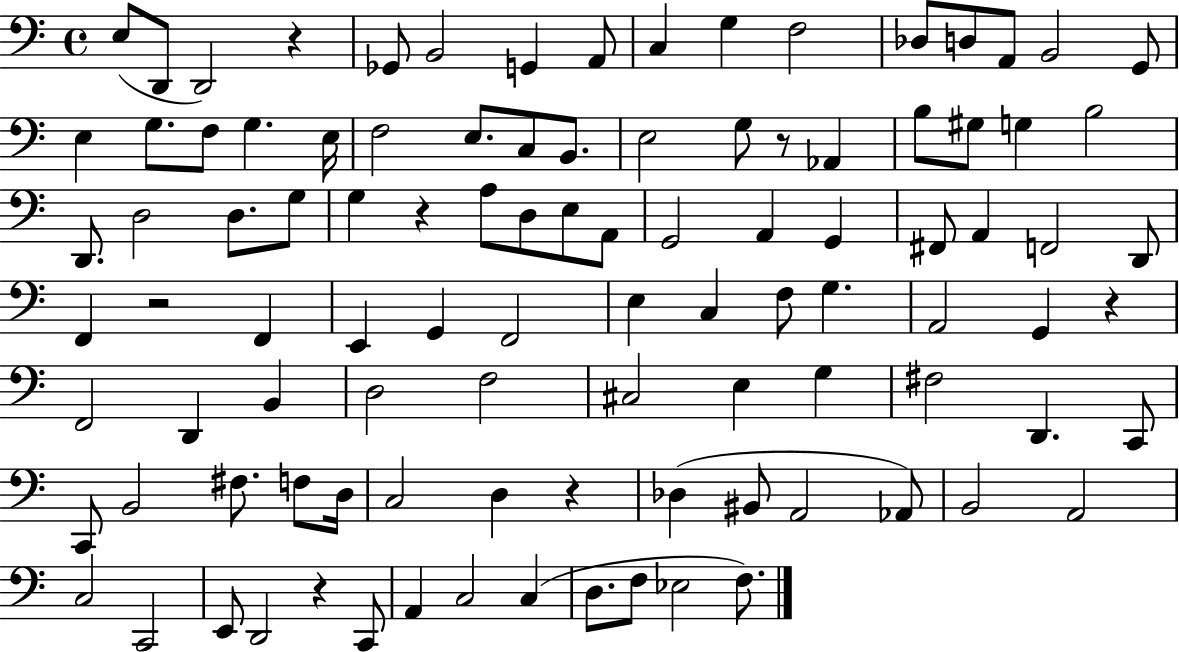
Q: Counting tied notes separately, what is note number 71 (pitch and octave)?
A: B2